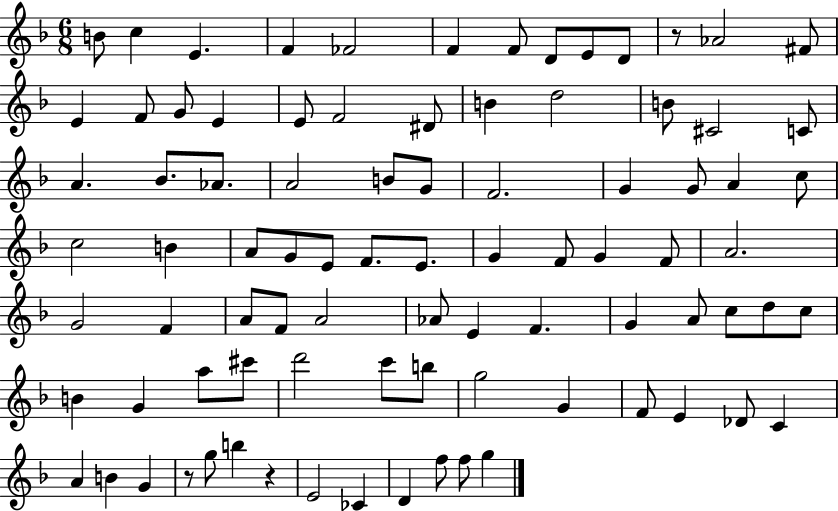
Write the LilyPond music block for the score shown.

{
  \clef treble
  \numericTimeSignature
  \time 6/8
  \key f \major
  b'8 c''4 e'4. | f'4 fes'2 | f'4 f'8 d'8 e'8 d'8 | r8 aes'2 fis'8 | \break e'4 f'8 g'8 e'4 | e'8 f'2 dis'8 | b'4 d''2 | b'8 cis'2 c'8 | \break a'4. bes'8. aes'8. | a'2 b'8 g'8 | f'2. | g'4 g'8 a'4 c''8 | \break c''2 b'4 | a'8 g'8 e'8 f'8. e'8. | g'4 f'8 g'4 f'8 | a'2. | \break g'2 f'4 | a'8 f'8 a'2 | aes'8 e'4 f'4. | g'4 a'8 c''8 d''8 c''8 | \break b'4 g'4 a''8 cis'''8 | d'''2 c'''8 b''8 | g''2 g'4 | f'8 e'4 des'8 c'4 | \break a'4 b'4 g'4 | r8 g''8 b''4 r4 | e'2 ces'4 | d'4 f''8 f''8 g''4 | \break \bar "|."
}